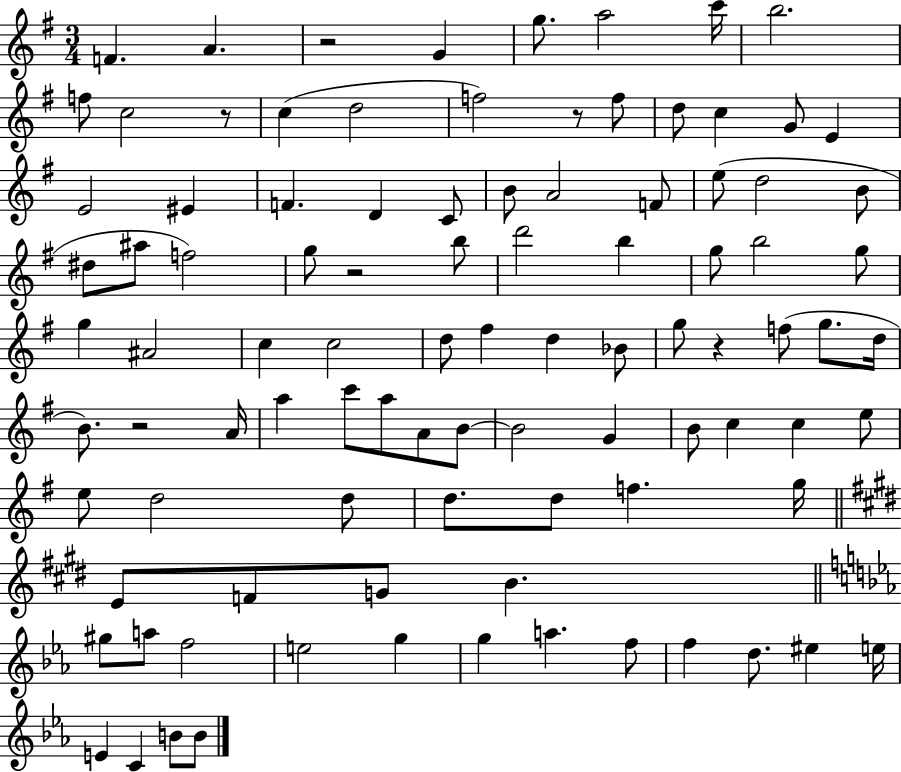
X:1
T:
M:3/4
L:1/8
K:G
=F3 A3 | z4 G2 | g3/2 a4 c'/2 | b6 |
=f c4 z | (c2 d4 | =f4) z =f | d c2 G E2 |
E4 ^E2 | =F3 D2 C | B A4 =F | (e d4 B |
^d ^a =f4) | g z4 b | d'4 b2 | g b4 g |
g2 ^A4 | c2 c4 | d f2 d2 _B | g z2 (=f g3/2 d/2 |
B3/2) z4 A/2 | a2 c' a A B- | B4 G2 | B c2 c2 e |
e d4 d | d3/2 d =f3 g/2 ||
K:E
E =F =G B3 ||
K:Eb
^g =a f4 | =e4 g2 | g2 =a3 f | f2 d3/2 ^e2 =e/2 |
=E2 C2 =B =B |]